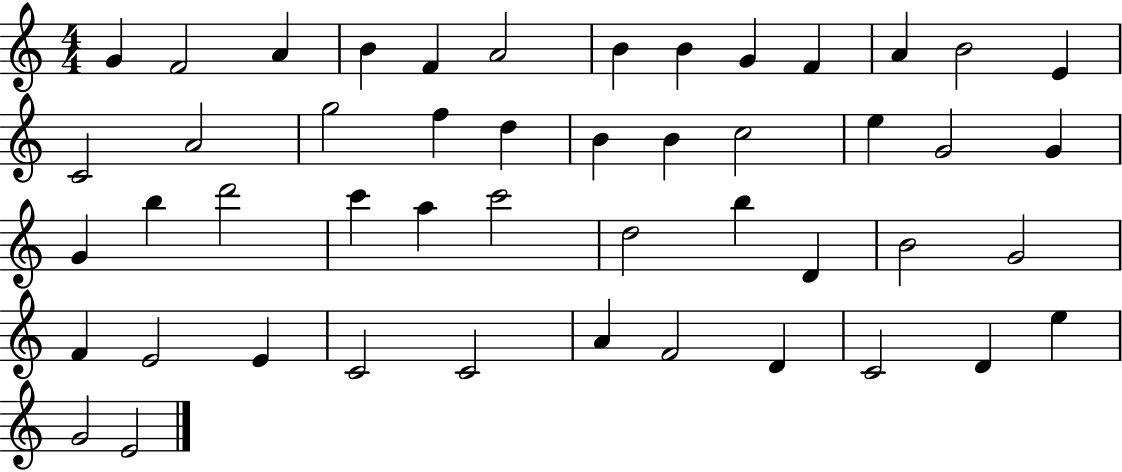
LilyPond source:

{
  \clef treble
  \numericTimeSignature
  \time 4/4
  \key c \major
  g'4 f'2 a'4 | b'4 f'4 a'2 | b'4 b'4 g'4 f'4 | a'4 b'2 e'4 | \break c'2 a'2 | g''2 f''4 d''4 | b'4 b'4 c''2 | e''4 g'2 g'4 | \break g'4 b''4 d'''2 | c'''4 a''4 c'''2 | d''2 b''4 d'4 | b'2 g'2 | \break f'4 e'2 e'4 | c'2 c'2 | a'4 f'2 d'4 | c'2 d'4 e''4 | \break g'2 e'2 | \bar "|."
}